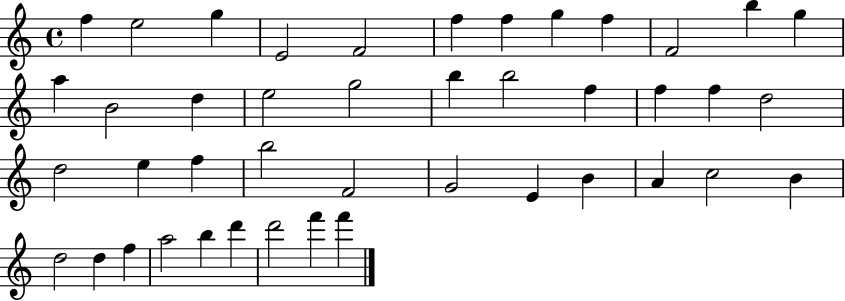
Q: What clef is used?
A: treble